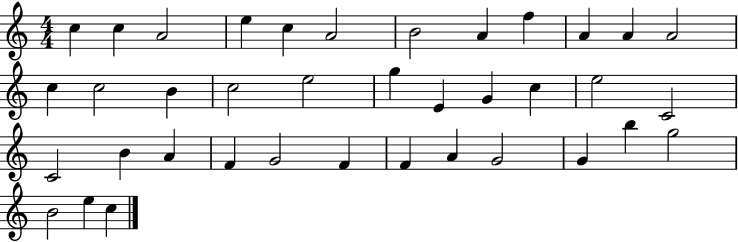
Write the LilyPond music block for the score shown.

{
  \clef treble
  \numericTimeSignature
  \time 4/4
  \key c \major
  c''4 c''4 a'2 | e''4 c''4 a'2 | b'2 a'4 f''4 | a'4 a'4 a'2 | \break c''4 c''2 b'4 | c''2 e''2 | g''4 e'4 g'4 c''4 | e''2 c'2 | \break c'2 b'4 a'4 | f'4 g'2 f'4 | f'4 a'4 g'2 | g'4 b''4 g''2 | \break b'2 e''4 c''4 | \bar "|."
}